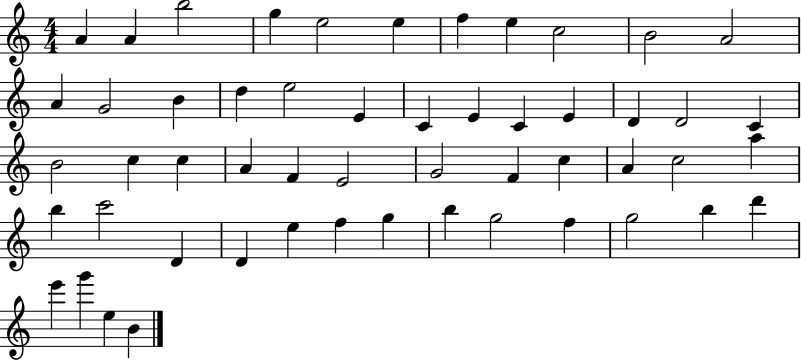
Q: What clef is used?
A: treble